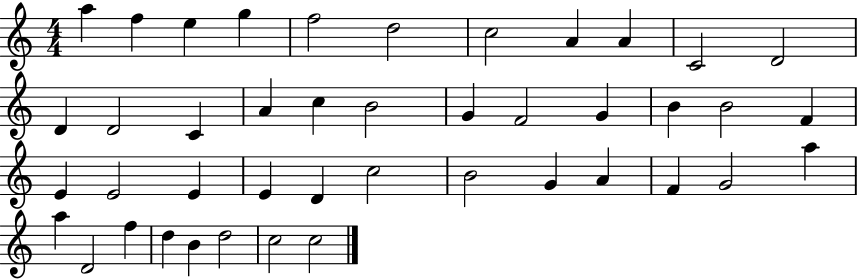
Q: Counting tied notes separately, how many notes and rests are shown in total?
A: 43